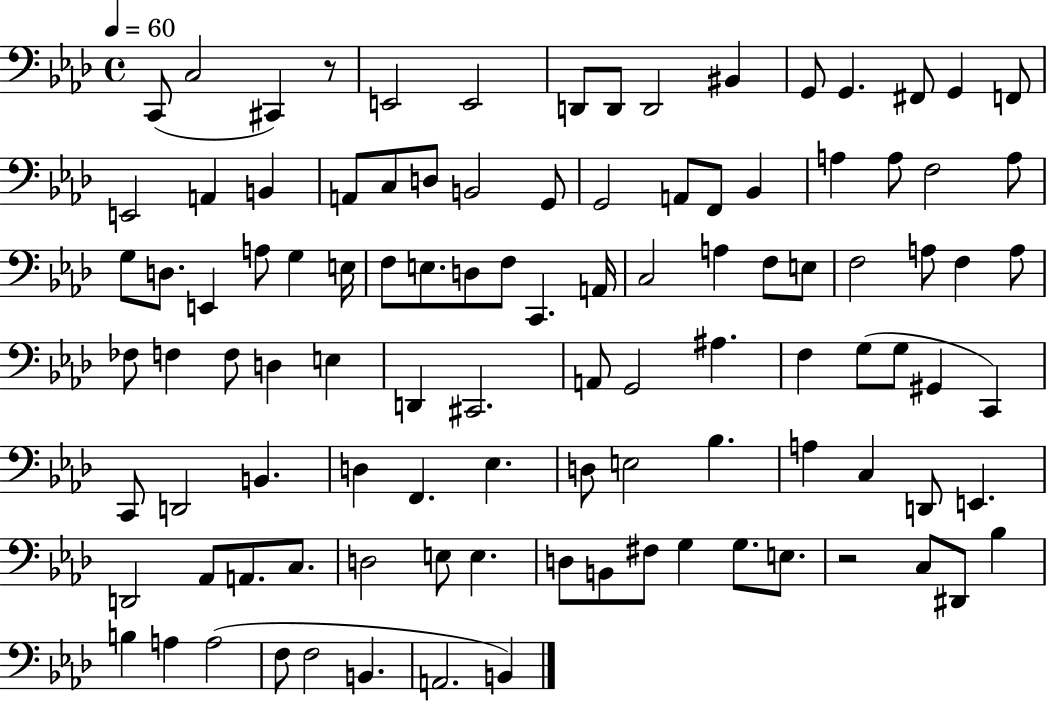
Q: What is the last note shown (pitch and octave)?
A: B2